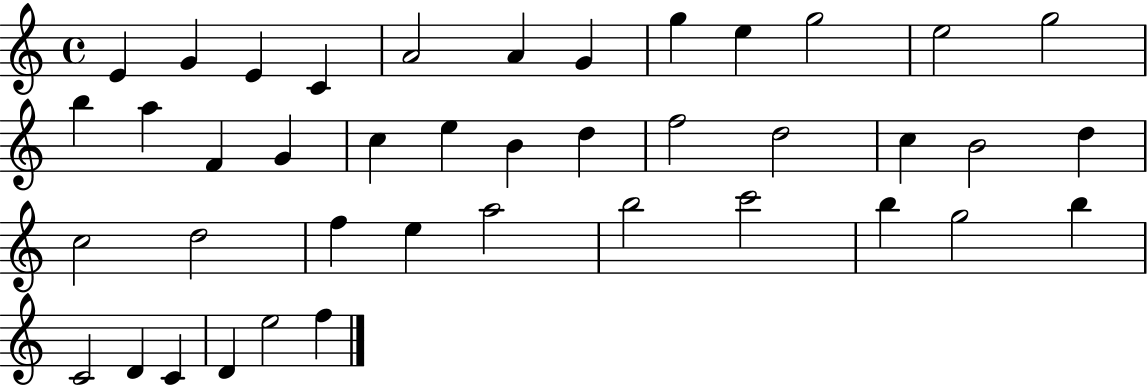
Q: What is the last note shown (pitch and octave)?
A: F5